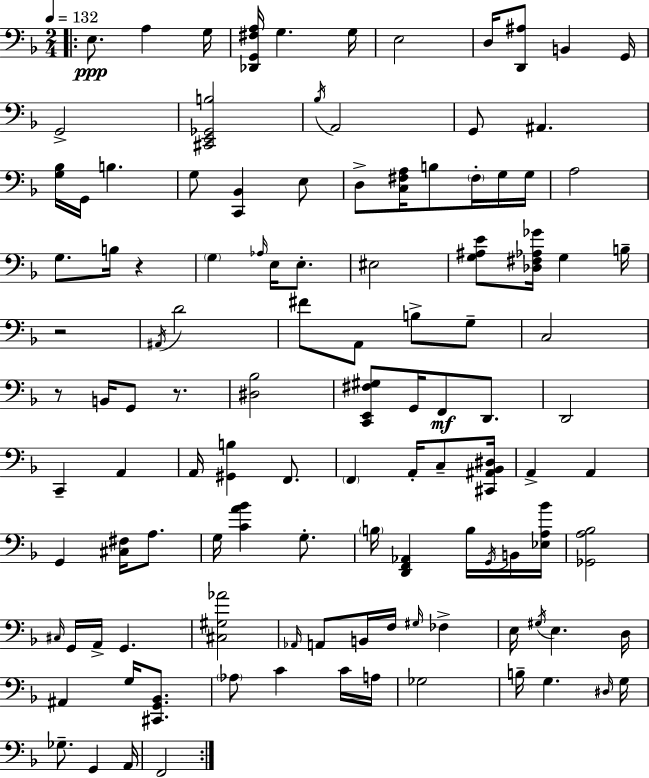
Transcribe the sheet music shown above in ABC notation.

X:1
T:
M:2/4
L:1/8
Q:1/4=132
K:Dm clef=bass
|: !ppp!E,3/2 A,2 G,/2 | [_D,,G,,^F,A,]/2 G,3 G,/2 | E,4 | D,/2 [D,,^A,] =B,,2 G,,/2 |
!accent!G,,4 | [^C,,E,,_G,,=B,]4 | {/B,/2} A,,4 | G,, ^A,,3 |
[G,B,]/2 G,,/2 =B,3 | G, [C,,B,,]2 E, | !accent!D, [C,^F,A,]/2 =B, .^F,/2 G,/2 G,/2 | A,4 |
G,3/2 =B,/2 z2 | G,2 {_A,/2} E,/2 .E,3/2 | ^E,4 | [G,^A,E] [_D,^F,_A,_G]/2 =G,2 !tenuto!=B,/2 |
z4 | {/^A,,/2} D4 | ^F A,, !accent!=B, !tenuto!G, | C,4 |
z =B,,/2 G,, z3/2 | [^D,B,]4 | [C,,E,,^F,^G,] =G,,/2 !mf!=F,, D,,3/2 | D,,4 |
!tenuto!C,,2 A,,2 | A,,/2 [^G,,=B,]2 F,,3/2 | F,,2 .A,,/2 !tenuto!C, [^C,,^A,,B,,^D,]/2 | !accent!A,,2 A,,2 |
G,,2 [^C,^F,]/2 A,3/2 | G,/2 [CAB]2 .G,3/2 | =B,/2 [D,,F,,_A,,]2 =B,/2 {/G,,/2} =B,,/2 [_E,=A,_B]/2 | [_G,,A,B,]4 |
{^C,/2} G,,/2 !accent!A,,/2 G,,3 | [^C,^G,_A]4 | {_A,,/2} =A,, =B,,/2 F,/2 {^G,/2} !accent!_F,2 | E,/2 {/^G,/2} E,3 D,/2 |
^A,,2 G,/2 [^C,,G,,B,,]3/2 | _A, C2 C/2 =A,/2 | _G,4 | !tenuto!=B,/2 G,3 {^D,/2} G,/2 |
!tenuto!_G,3/2 =G,,2 A,,/2 | F,,4 :|